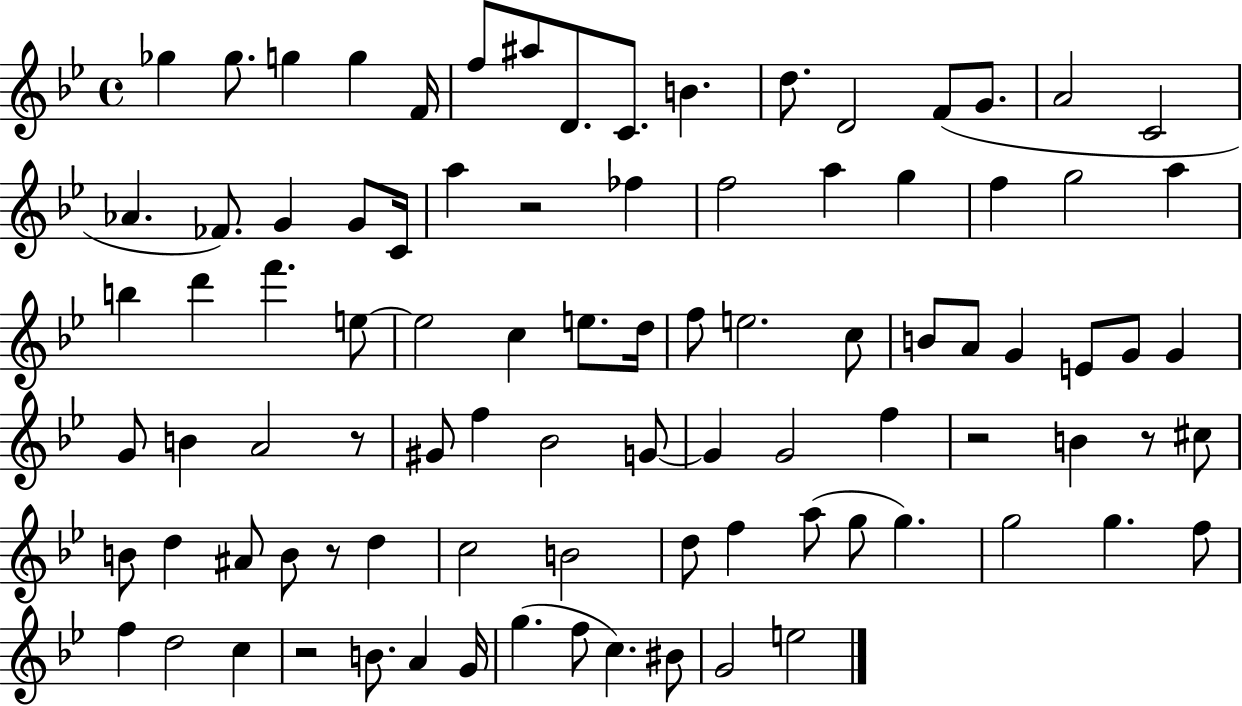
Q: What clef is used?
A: treble